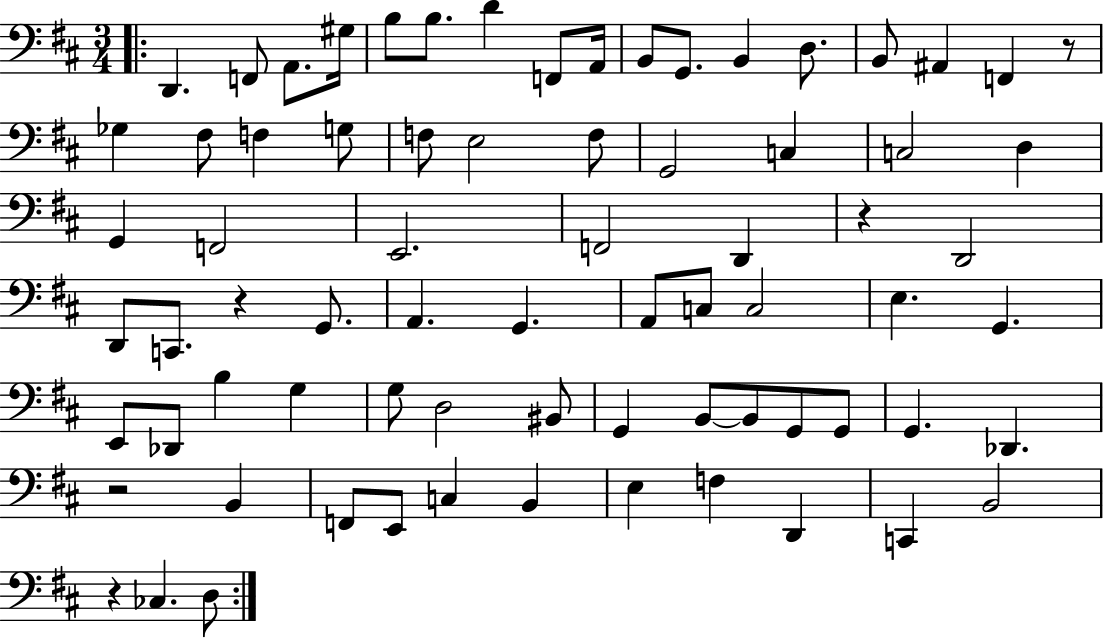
{
  \clef bass
  \numericTimeSignature
  \time 3/4
  \key d \major
  \repeat volta 2 { \bar ".|:" d,4. f,8 a,8. gis16 | b8 b8. d'4 f,8 a,16 | b,8 g,8. b,4 d8. | b,8 ais,4 f,4 r8 | \break ges4 fis8 f4 g8 | f8 e2 f8 | g,2 c4 | c2 d4 | \break g,4 f,2 | e,2. | f,2 d,4 | r4 d,2 | \break d,8 c,8. r4 g,8. | a,4. g,4. | a,8 c8 c2 | e4. g,4. | \break e,8 des,8 b4 g4 | g8 d2 bis,8 | g,4 b,8~ b,8 g,8 g,8 | g,4. des,4. | \break r2 b,4 | f,8 e,8 c4 b,4 | e4 f4 d,4 | c,4 b,2 | \break r4 ces4. d8 | }
}